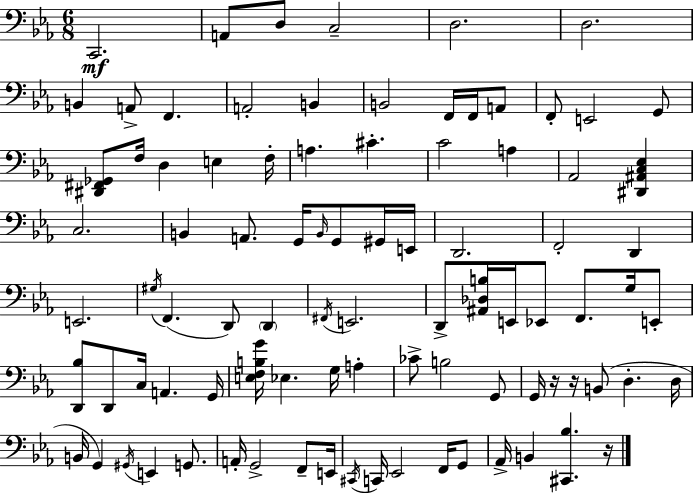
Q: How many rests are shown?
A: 3